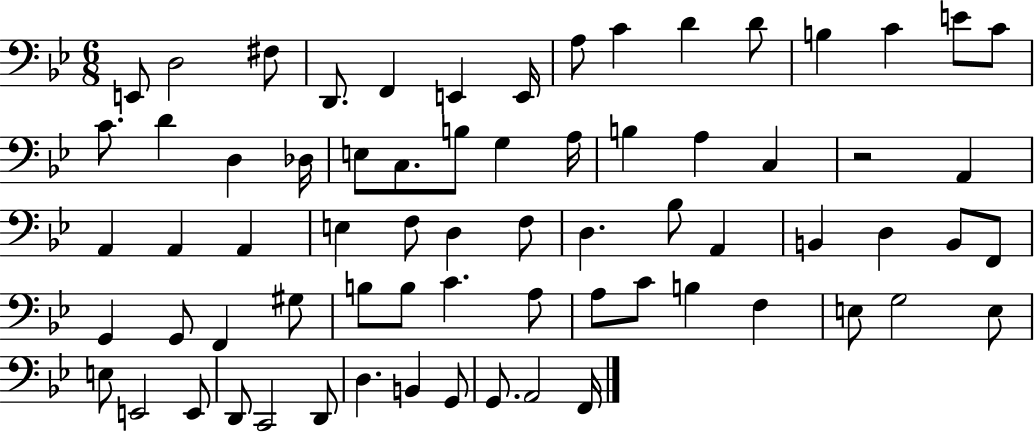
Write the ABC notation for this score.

X:1
T:
M:6/8
L:1/8
K:Bb clef=bass
=E,, D,4 ^F, | D,,3/2 F,,2 =E,,2 =E,,/2 | A, C2 D2 D | =B,2 C2 =E C |
C3/2 D2 D,2 _D,/2 | =E, C,3/2 =B, G,2 A,/2 | =B,2 A,2 C,2 | z4 A,,2 |
A,,2 A,,2 A,,2 | =E,2 F, D,2 F, | D,3 B, A,,2 | =B,,2 D,2 =B,, F,, |
G,,2 G,, F,,2 ^G, | =B, =B, C3 A, | A, C =B,2 F,2 | =E, G,4 =E, |
=E, =E,,4 =E,, | D,, C,,4 D,, | D,3 =B,,2 G,, | G,,3/2 A,,4 F,,/2 |]